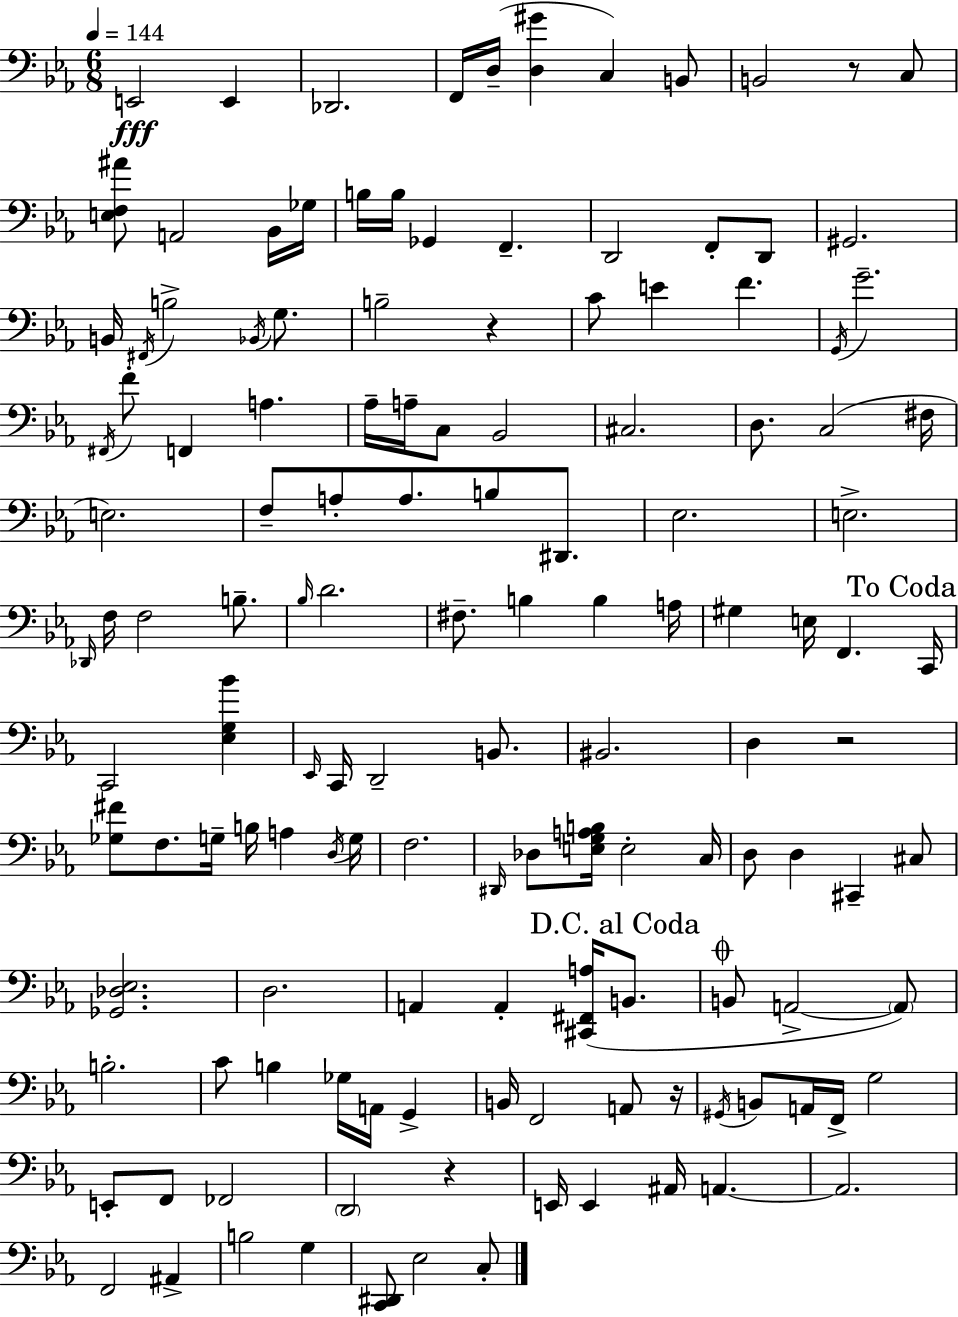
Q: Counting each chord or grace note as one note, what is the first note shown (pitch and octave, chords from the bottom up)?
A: E2